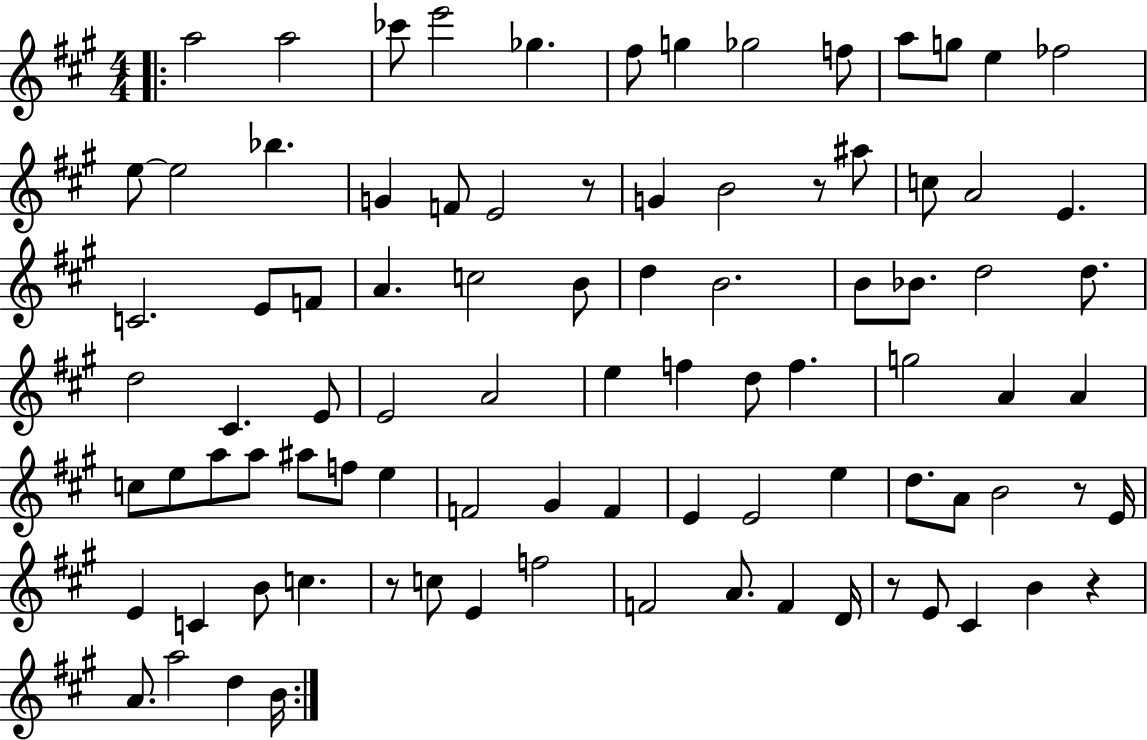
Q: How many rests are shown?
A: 6